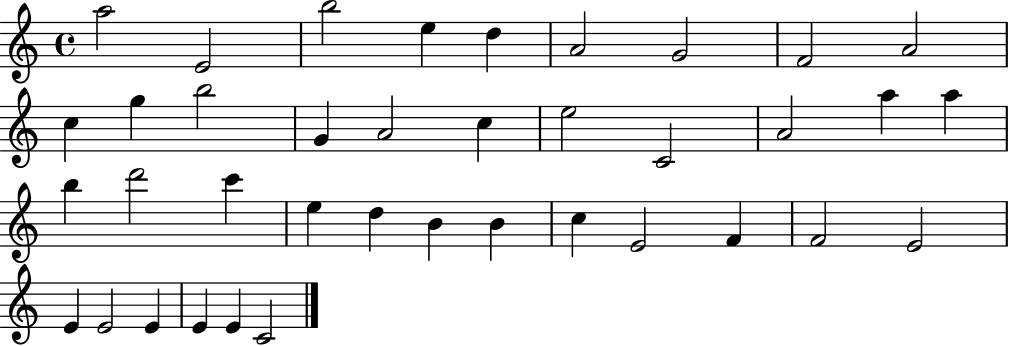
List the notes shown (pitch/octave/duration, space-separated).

A5/h E4/h B5/h E5/q D5/q A4/h G4/h F4/h A4/h C5/q G5/q B5/h G4/q A4/h C5/q E5/h C4/h A4/h A5/q A5/q B5/q D6/h C6/q E5/q D5/q B4/q B4/q C5/q E4/h F4/q F4/h E4/h E4/q E4/h E4/q E4/q E4/q C4/h